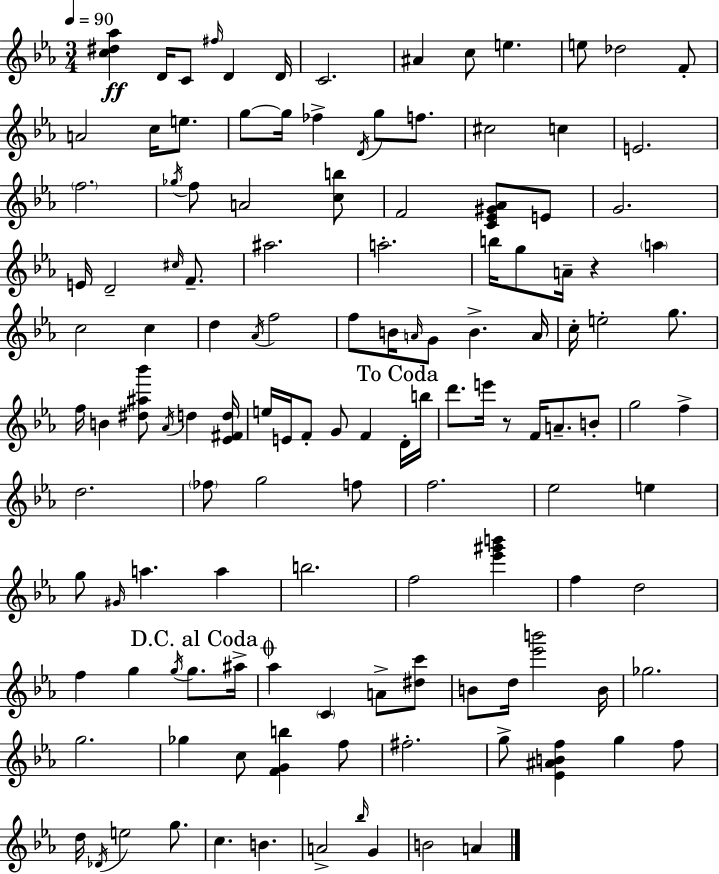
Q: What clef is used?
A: treble